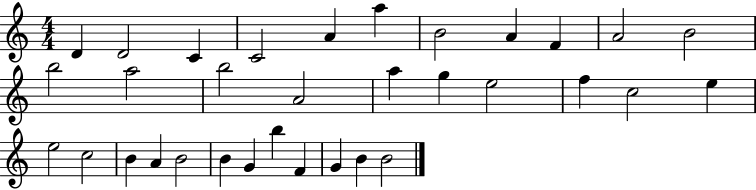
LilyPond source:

{
  \clef treble
  \numericTimeSignature
  \time 4/4
  \key c \major
  d'4 d'2 c'4 | c'2 a'4 a''4 | b'2 a'4 f'4 | a'2 b'2 | \break b''2 a''2 | b''2 a'2 | a''4 g''4 e''2 | f''4 c''2 e''4 | \break e''2 c''2 | b'4 a'4 b'2 | b'4 g'4 b''4 f'4 | g'4 b'4 b'2 | \break \bar "|."
}